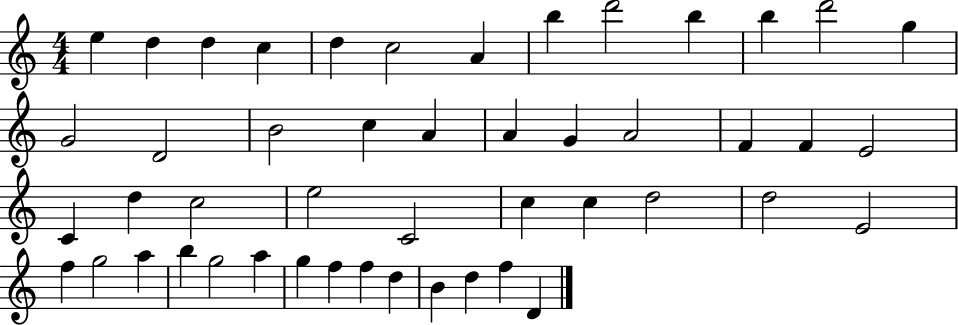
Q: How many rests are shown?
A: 0